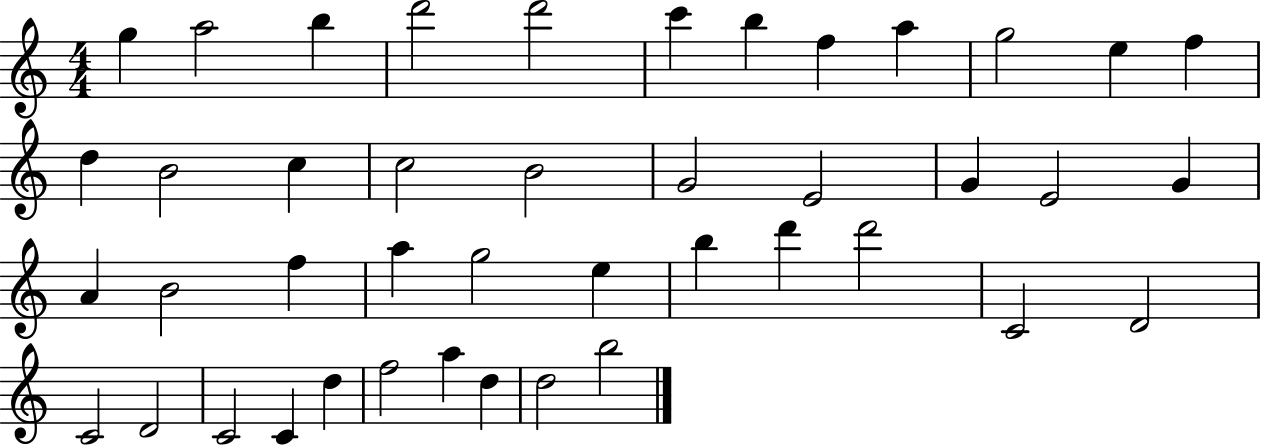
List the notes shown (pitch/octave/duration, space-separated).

G5/q A5/h B5/q D6/h D6/h C6/q B5/q F5/q A5/q G5/h E5/q F5/q D5/q B4/h C5/q C5/h B4/h G4/h E4/h G4/q E4/h G4/q A4/q B4/h F5/q A5/q G5/h E5/q B5/q D6/q D6/h C4/h D4/h C4/h D4/h C4/h C4/q D5/q F5/h A5/q D5/q D5/h B5/h